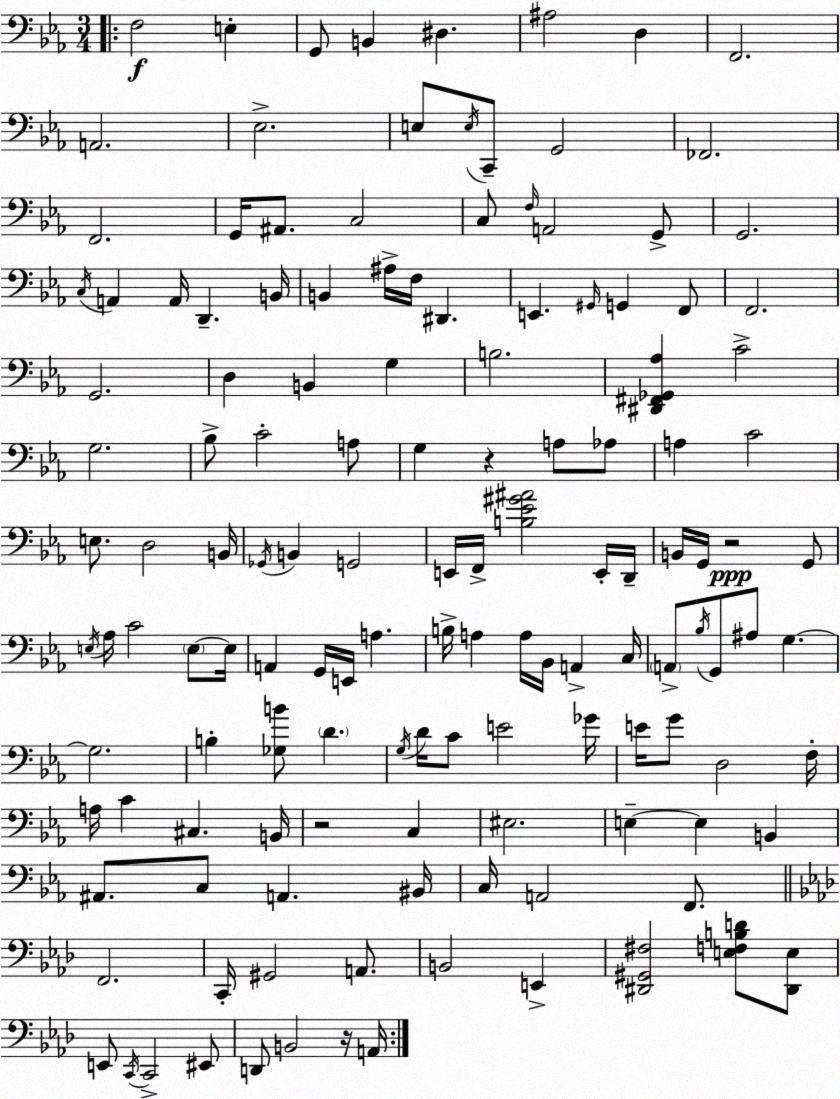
X:1
T:
M:3/4
L:1/8
K:Eb clef=bass
|: !f!F,4 .=E,2 | G,, =B,,2 ^D,3 | ^A,4 D,2 | F,,6 |
=A,,6 | !accent!E,6 | =E, {/=E,/2} !tenuto!C,, G,,4 | _F,,6 |
F,,6 | G,,/2 ^A,,3/2 C,4 | C, {F,/2} =A,,4 !accent!G,, | G,,6 |
{/C,/2} =A,,2 =A,,/2 !tenuto!D,,3 =B,,/2 | =B,,2 !accent!^A,/2 F,/2 ^D,,3 | =E,,3 {^G,,/2} =G,,2 F,, | F,,6 |
G,,6 | D,2 =B,,2 G,2 | =B,6 | [^D,,^F,,_G,,A,]2 !accent!C4 |
G,6 | !accent!B, .C4 =A, | G,2 z2 =A, _A, | =A,2 C4 |
=E,3/2 D,4 =B,,/2 | {/_G,,/2} =B,,2 =G,,4 | =E,,/2 !accent!F,,/2 [=B,_E^G^A]4 .=E,,/2 !tenuto!D,,/2 | =B,,/2 G,,/2 !ppp!z4 G,, |
{/=E,/2} A,/2 C4 =E,- =E,/2 | =A,,2 G,,/2 =E,,/2 =A,3 | !accent!=B,/2 =A,2 =A,/2 _B,,/2 !accent!=A,,2 C,/2 | !accent!=A,, {/B,/2} G,, ^A, G,3- |
G,6 | .=B,2 [_G,=B] D3 | {/G,/2} D/2 C =E4 _G/2 | =E/2 G D,4 .F,/2 |
=A,/2 C2 ^C,3 =B,,/2 | z4 C,2 | ^E,6 | !tenuto!=E,2- =E,2 =B,,2 |
^A,,3/2 C, =A,,3 ^B,,/2 | C,/2 =A,,4 F,,3/2 ||
K:Fm clef=bass
F,,6 | .C,,/2 ^G,,4 =A,,3/2 | =B,,4 !accent!=E,,2 | [^D,,^G,,^F,]4 [=E,=F,=B,=D] [^D,,=E,] |
=E,, {/C,,/2} !accent!C,,4 ^E,, | =D,, =B,,4 z/2 =A,,/2 :|